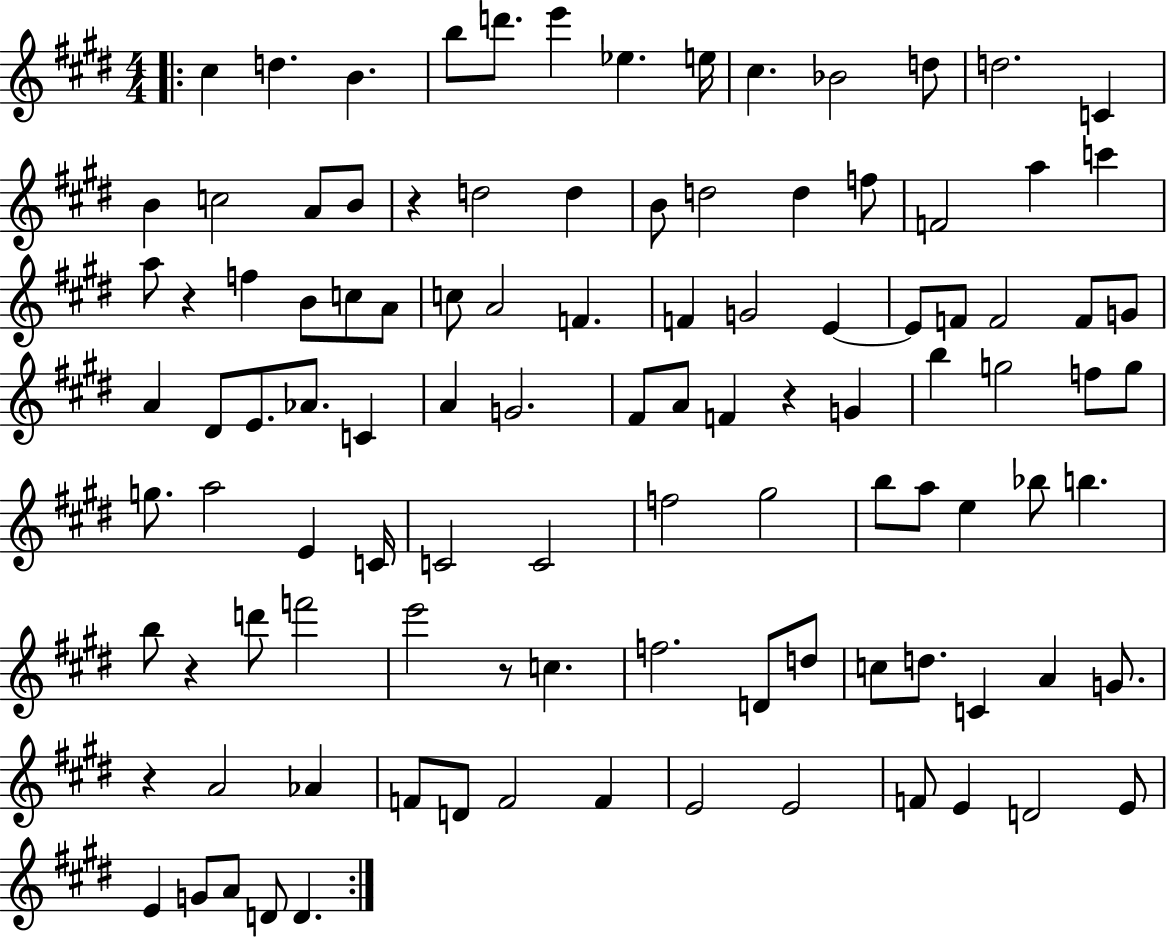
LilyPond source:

{
  \clef treble
  \numericTimeSignature
  \time 4/4
  \key e \major
  \repeat volta 2 { \bar ".|:" cis''4 d''4. b'4. | b''8 d'''8. e'''4 ees''4. e''16 | cis''4. bes'2 d''8 | d''2. c'4 | \break b'4 c''2 a'8 b'8 | r4 d''2 d''4 | b'8 d''2 d''4 f''8 | f'2 a''4 c'''4 | \break a''8 r4 f''4 b'8 c''8 a'8 | c''8 a'2 f'4. | f'4 g'2 e'4~ | e'8 f'8 f'2 f'8 g'8 | \break a'4 dis'8 e'8. aes'8. c'4 | a'4 g'2. | fis'8 a'8 f'4 r4 g'4 | b''4 g''2 f''8 g''8 | \break g''8. a''2 e'4 c'16 | c'2 c'2 | f''2 gis''2 | b''8 a''8 e''4 bes''8 b''4. | \break b''8 r4 d'''8 f'''2 | e'''2 r8 c''4. | f''2. d'8 d''8 | c''8 d''8. c'4 a'4 g'8. | \break r4 a'2 aes'4 | f'8 d'8 f'2 f'4 | e'2 e'2 | f'8 e'4 d'2 e'8 | \break e'4 g'8 a'8 d'8 d'4. | }
}